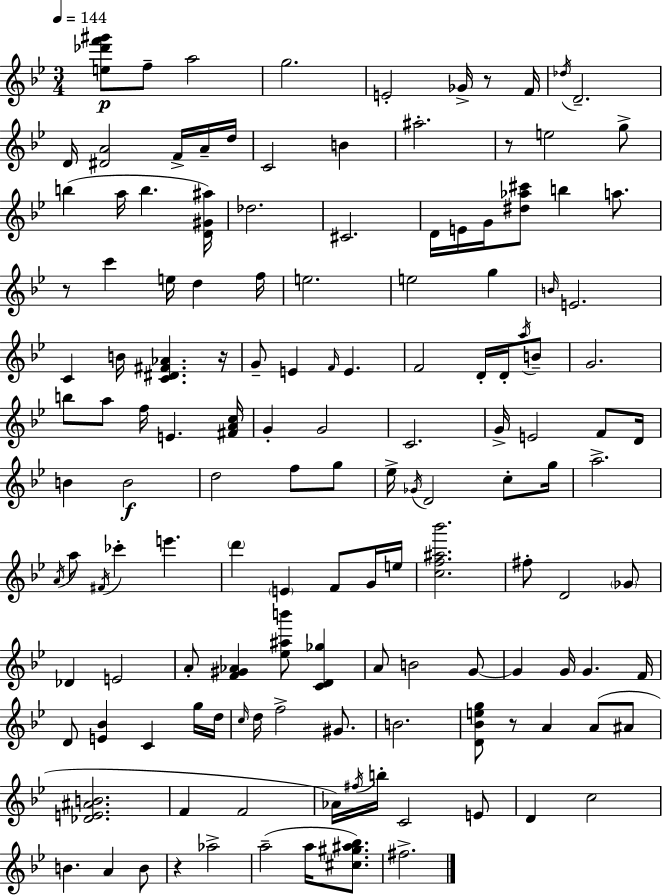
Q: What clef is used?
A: treble